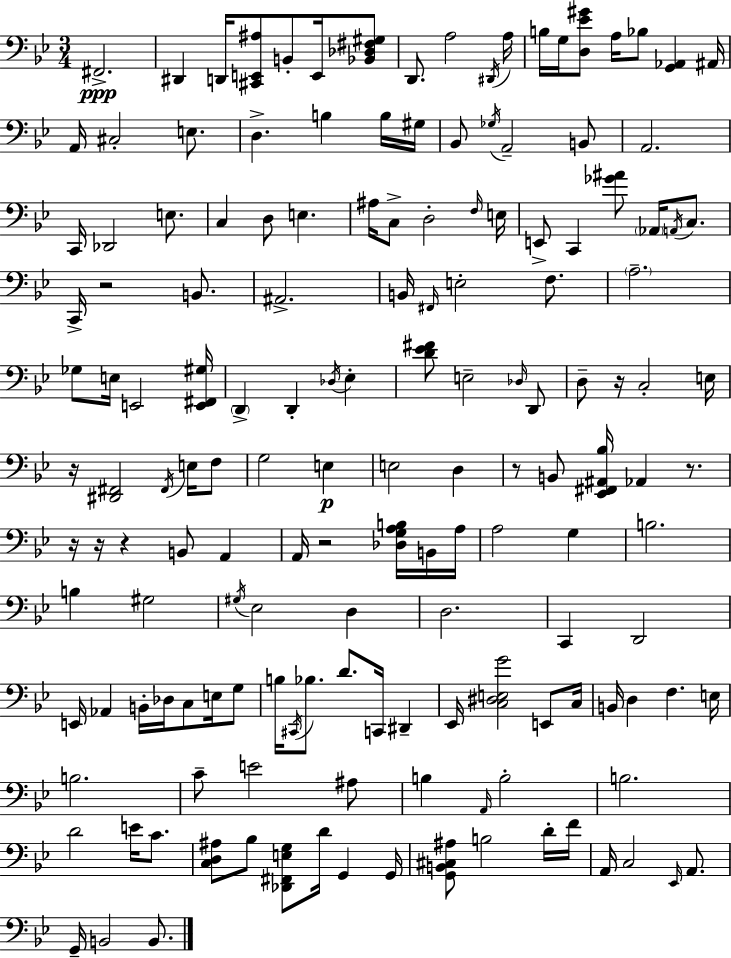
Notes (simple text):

F#2/h. D#2/q D2/s [C#2,E2,A#3]/e B2/e E2/s [Bb2,Db3,F#3,G#3]/e D2/e. A3/h {D#2/s} A3/s B3/s G3/s [D3,Eb4,G#4]/e A3/s Bb3/e [G2,Ab2]/q A#2/s A2/s C#3/h E3/e. D3/q. B3/q B3/s G#3/s Bb2/e {Gb3/s} A2/h B2/e A2/h. C2/s Db2/h E3/e. C3/q D3/e E3/q. A#3/s C3/e D3/h {F3/s} E3/s E2/e C2/q [Gb4,A#4]/e Ab2/s {A2/s} C3/e. C2/s R/h B2/e. A#2/h. B2/s {F#2/s} E3/h F3/e. A3/h. Gb3/e E3/s E2/h [E2,F#2,G#3]/s D2/q D2/q {Db3/s} Eb3/q [D4,Eb4,F#4]/e E3/h {Db3/s} D2/e D3/e R/s C3/h E3/s R/s [D#2,F#2]/h {F#2/s} E3/s F3/e G3/h E3/q E3/h D3/q R/e B2/e [Eb2,F#2,A#2,Bb3]/s Ab2/q R/e. R/s R/s R/q B2/e A2/q A2/s R/h [Db3,G3,A3,B3]/s B2/s A3/s A3/h G3/q B3/h. B3/q G#3/h {G#3/s} Eb3/h D3/q D3/h. C2/q D2/h E2/s Ab2/q B2/s Db3/s C3/e E3/s G3/e B3/s {C#2/s} Bb3/e. D4/e. C2/s D#2/q Eb2/s [C3,D#3,E3,G4]/h E2/e C3/s B2/s D3/q F3/q. E3/s B3/h. C4/e E4/h A#3/e B3/q {A2/s} B3/h B3/h. D4/h E4/s C4/e. [C3,D3,A#3]/e Bb3/e [Db2,F#2,E3,G3]/e D4/s G2/q G2/s [G2,B2,C#3,A#3]/e B3/h D4/s F4/s A2/s C3/h {Eb2/s} A2/e. G2/s B2/h B2/e.